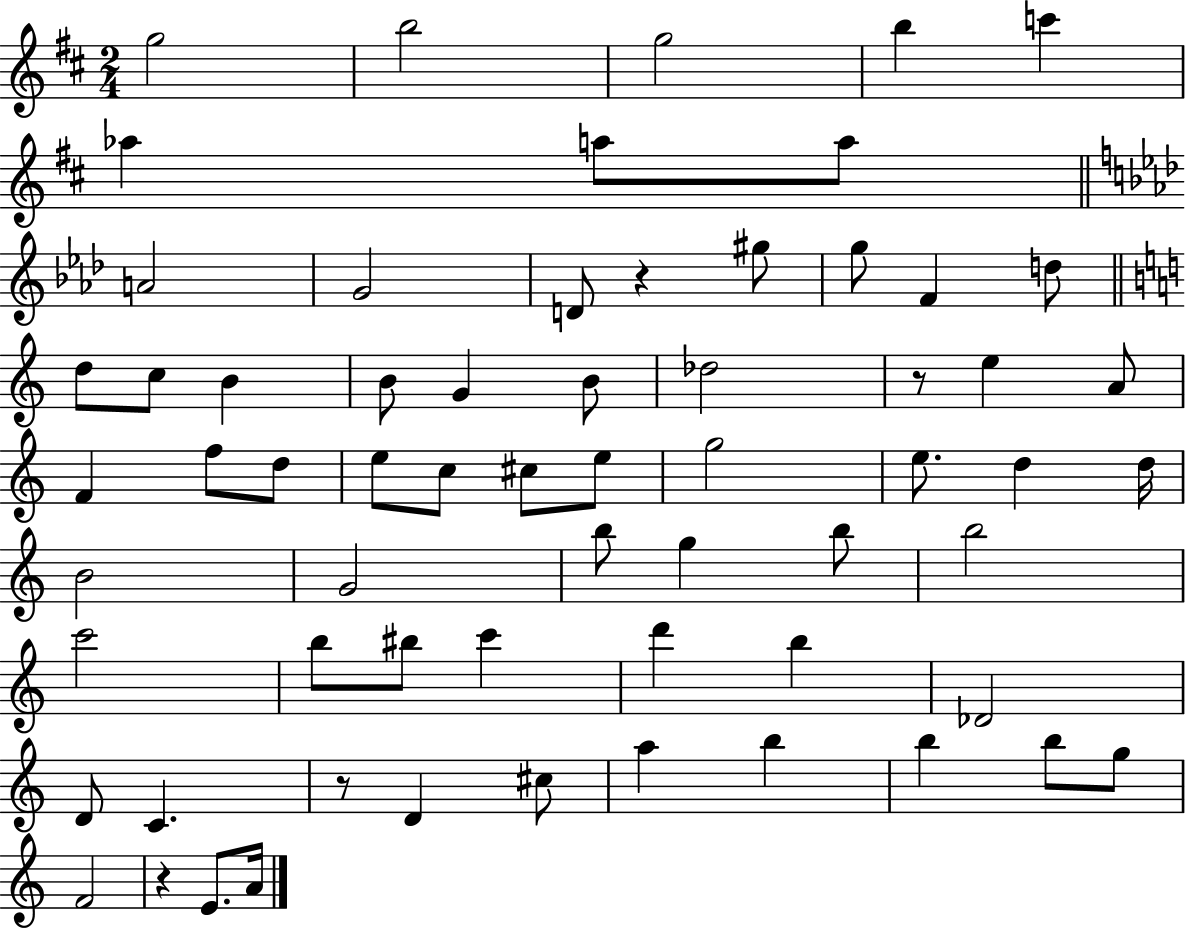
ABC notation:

X:1
T:
M:2/4
L:1/8
K:D
g4 | b4 | g4 | b2 =c'2 |
_a2 =a =a ||
K:Ab
=A4 | G4 | =D z2 ^g | g F2 =d ||
K:Am
d c B2 | B G2 B | _d4 | z e2 A |
F2 f d | e c ^c e | g4 | e3/2 d2 d/2 |
B4 | G4 | b g2 b | b4 |
c'4 | b ^b c'2 | d'2 b2 | _D4 |
D C3 | z D2 ^c | a2 b2 | b2 b g |
F4 | z2 E3/2 A/2 |]